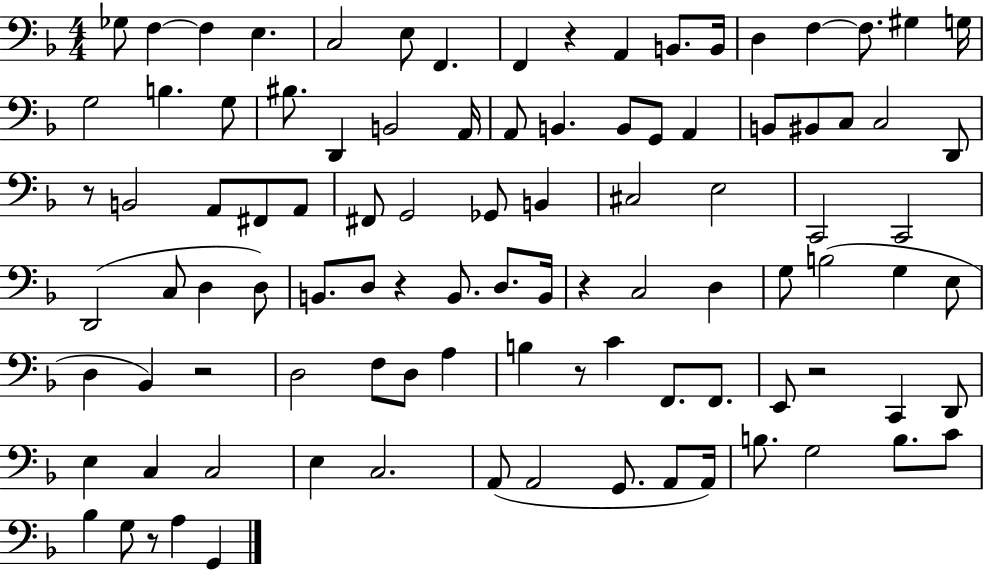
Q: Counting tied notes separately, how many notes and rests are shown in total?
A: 99